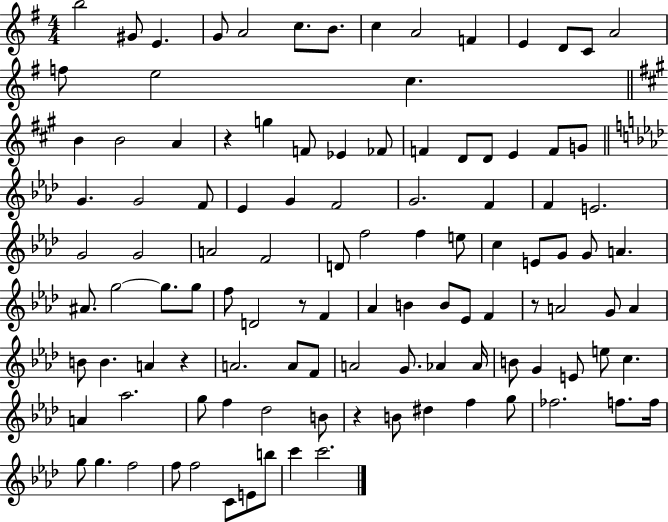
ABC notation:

X:1
T:
M:4/4
L:1/8
K:G
b4 ^G E3 | G A4 c3/2 B3/2 | c2 A4 =F2 | E2 D C A4 |
=f e4 c3 ||
K:A
B2 B4 A2 | z2 =g2 =F _E2 _F | =F2 D D E2 =F =G ||
K:Ab
G3 G4 F | E2 G2 F4 | G6 F2 | F2 =E6 |
G4 G4 | =A4 F4 | =D f4 f2 =e | c2 =E G G =A3 |
^A3/2 g4- g3/2 g | f =D4 z F2 | A2 =B2 =B E F2 | z =A4 G =A2 |
=B =B3 =A2 z2 | =A6 =A F | =A4 G3/2 _A2 _A/2 | =B G2 =E =e c3 |
=A2 _a6 | g f2 d4 =B | z2 =B ^d2 f2 g | _f6 =f3/2 =f/2 |
g g3 f4 | f f4 C =E =b | c'2 c'6 |]